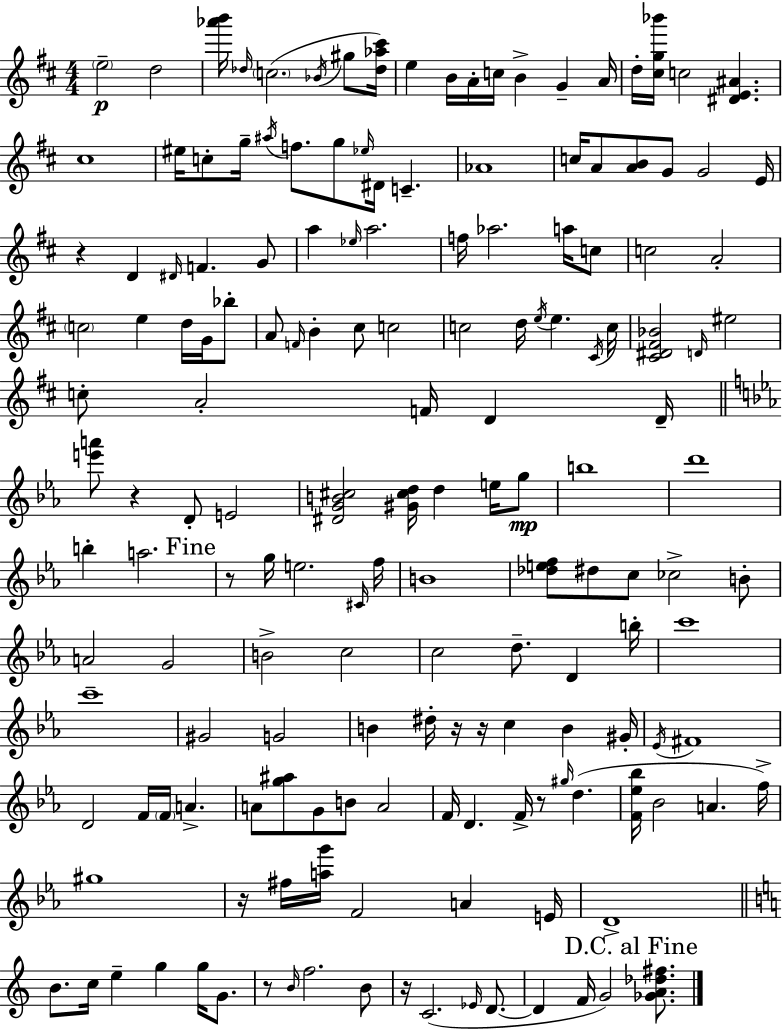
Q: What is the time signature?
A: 4/4